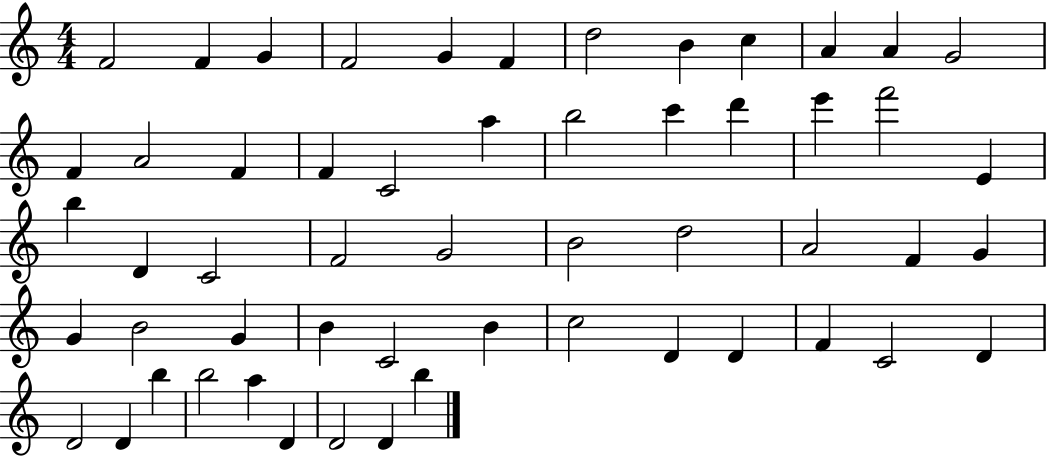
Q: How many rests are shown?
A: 0